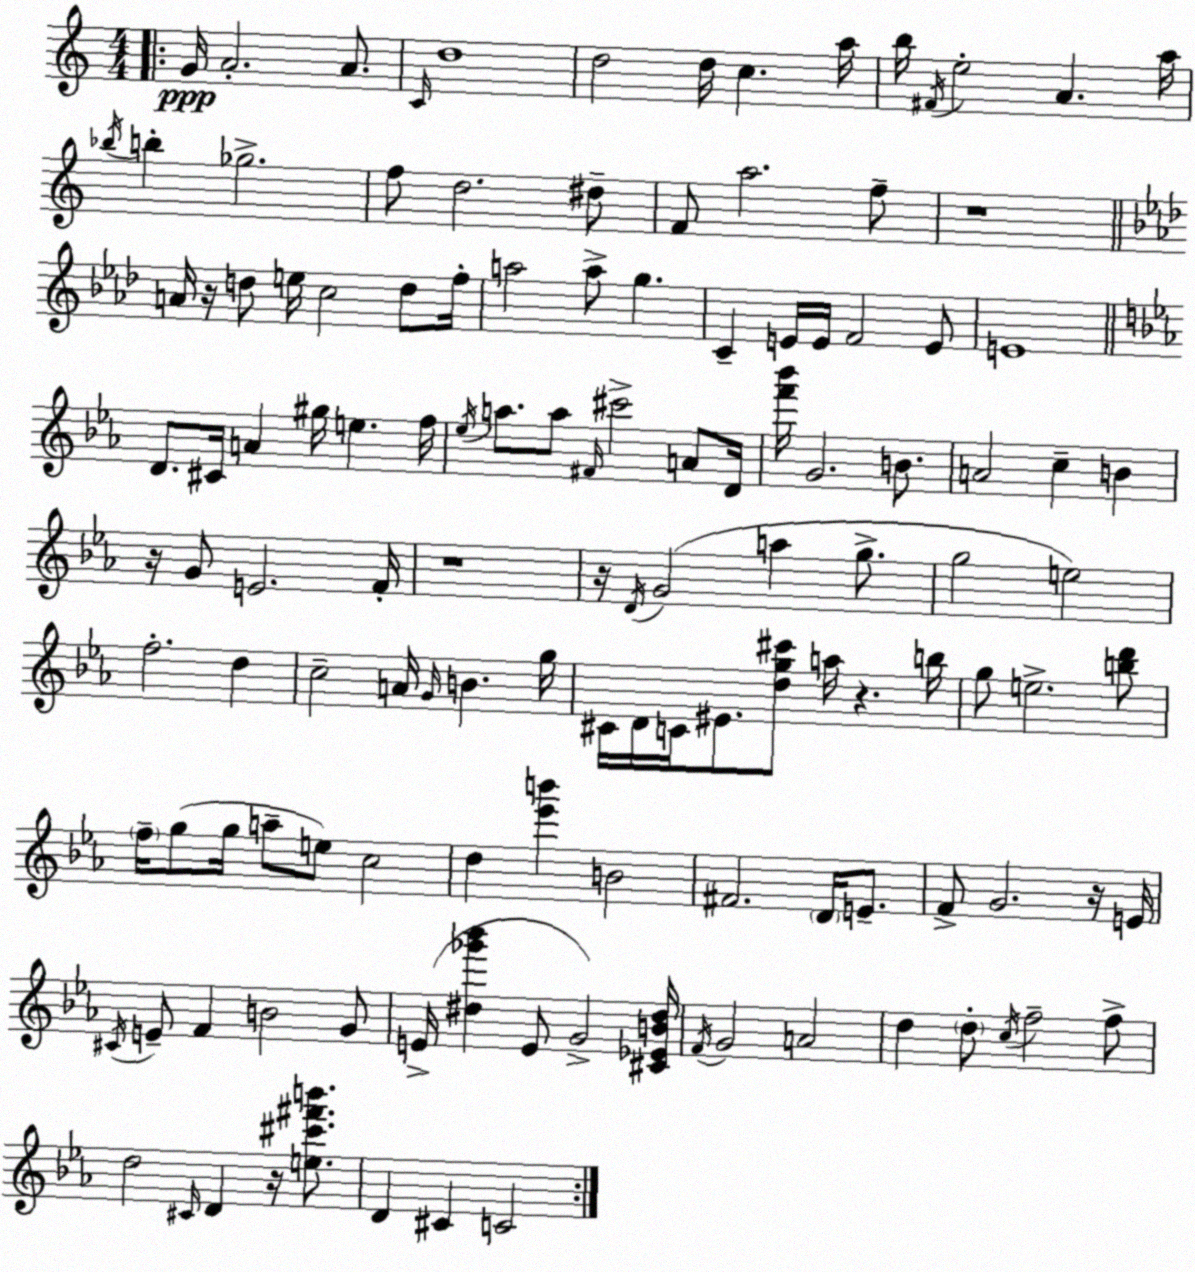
X:1
T:
M:4/4
L:1/8
K:C
|: !ppp!G/2 .A6 A3/2 | {C/2} d8 | d4 d/2 c3 a/2 | b/2 {/^F/2} .e4 A3 a/2 |
{/_b/2} .=b2 !accent!_g6 | f d6 !tenuto!^d | F a6 !tenuto!f | z8 ||
K:Ab
=A/2 z/2 =d =e/2 c4 =d .f/2 | =a4 !accent!=a g3 | !tenuto!C2 =E/2 =E/2 F4 =E | =E8 ||
K:Eb
D3/2 ^C/2 =A2 ^g/2 =e3 f/2 | {/e/2} =a3/2 =a {^F/2} !accent!^c'4 =A D/2 | [f'b']/2 G6 =B3/2 | =A4 !tenuto!c2 =B2 |
z/2 G =E6 .F/2 | z8 | z/2 {/D/2} (G4 =a2 !accent!g3/2 | g4 =e4) |
.f6 d2 | !tenuto!c4 =A/2 {G/2} =B3 g/2 | ^C/2 D/2 =C/2 ^E3/2 [dg^c'] =a/2 z3 =b/2 | g !accent!=e6 [=bd'] |
!tenuto!f/2 (g g/2 !tenuto!=a =e) c4 | d2 [e'=b']2 =B4 | ^F6 D/2 !tenuto!=E3/2 | !accent!F G6 z/2 =E/2 |
{/^C/2} !tenuto!=E F2 =B4 G | (!accent!=E/2 [^d_g'b']2 =E !accent!=G4) [^C_E=B^d]/2 | {/F/2} G4 =A4 | d2 .d {/c/2} !tenuto!f4 !accent!f |
d4 {^C/2} D2 z/2 [=e^c'^f'=b']3/2 | D2 ^C2 =C4 :|